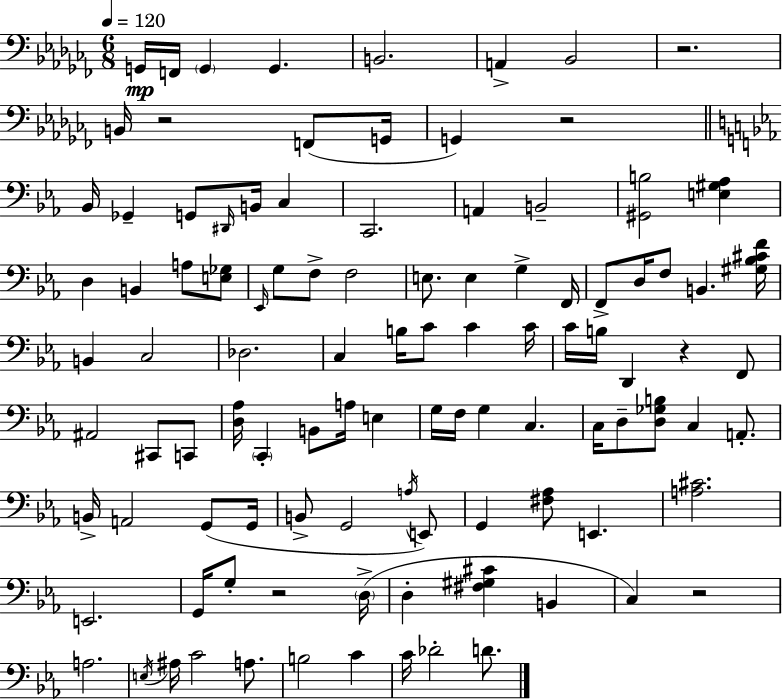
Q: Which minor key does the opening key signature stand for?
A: Ab minor